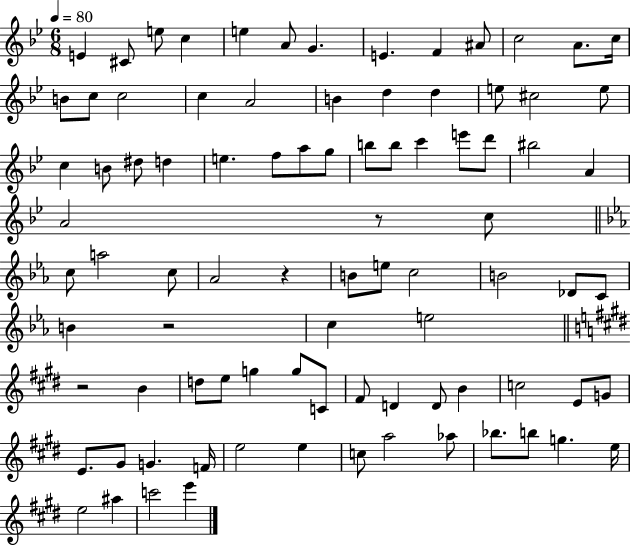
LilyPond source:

{
  \clef treble
  \numericTimeSignature
  \time 6/8
  \key bes \major
  \tempo 4 = 80
  e'4 cis'8 e''8 c''4 | e''4 a'8 g'4. | e'4. f'4 ais'8 | c''2 a'8. c''16 | \break b'8 c''8 c''2 | c''4 a'2 | b'4 d''4 d''4 | e''8 cis''2 e''8 | \break c''4 b'8 dis''8 d''4 | e''4. f''8 a''8 g''8 | b''8 b''8 c'''4 e'''8 d'''8 | bis''2 a'4 | \break a'2 r8 c''8 | \bar "||" \break \key ees \major c''8 a''2 c''8 | aes'2 r4 | b'8 e''8 c''2 | b'2 des'8 c'8 | \break b'4 r2 | c''4 e''2 | \bar "||" \break \key e \major r2 b'4 | d''8 e''8 g''4 g''8 c'8 | fis'8 d'4 d'8 b'4 | c''2 e'8 g'8 | \break e'8. gis'8 g'4. f'16 | e''2 e''4 | c''8 a''2 aes''8 | bes''8. b''8 g''4. e''16 | \break e''2 ais''4 | c'''2 e'''4 | \bar "|."
}